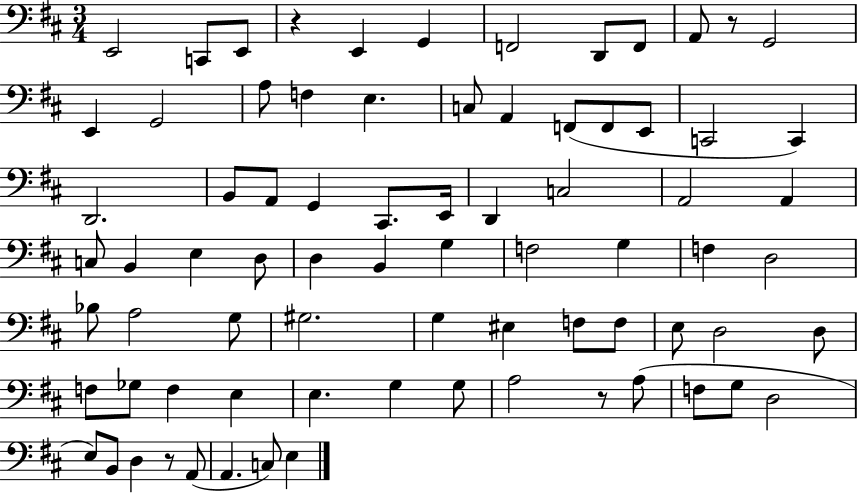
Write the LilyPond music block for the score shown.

{
  \clef bass
  \numericTimeSignature
  \time 3/4
  \key d \major
  e,2 c,8 e,8 | r4 e,4 g,4 | f,2 d,8 f,8 | a,8 r8 g,2 | \break e,4 g,2 | a8 f4 e4. | c8 a,4 f,8( f,8 e,8 | c,2 c,4) | \break d,2. | b,8 a,8 g,4 cis,8. e,16 | d,4 c2 | a,2 a,4 | \break c8 b,4 e4 d8 | d4 b,4 g4 | f2 g4 | f4 d2 | \break bes8 a2 g8 | gis2. | g4 eis4 f8 f8 | e8 d2 d8 | \break f8 ges8 f4 e4 | e4. g4 g8 | a2 r8 a8( | f8 g8 d2 | \break e8) b,8 d4 r8 a,8( | a,4. c8) e4 | \bar "|."
}